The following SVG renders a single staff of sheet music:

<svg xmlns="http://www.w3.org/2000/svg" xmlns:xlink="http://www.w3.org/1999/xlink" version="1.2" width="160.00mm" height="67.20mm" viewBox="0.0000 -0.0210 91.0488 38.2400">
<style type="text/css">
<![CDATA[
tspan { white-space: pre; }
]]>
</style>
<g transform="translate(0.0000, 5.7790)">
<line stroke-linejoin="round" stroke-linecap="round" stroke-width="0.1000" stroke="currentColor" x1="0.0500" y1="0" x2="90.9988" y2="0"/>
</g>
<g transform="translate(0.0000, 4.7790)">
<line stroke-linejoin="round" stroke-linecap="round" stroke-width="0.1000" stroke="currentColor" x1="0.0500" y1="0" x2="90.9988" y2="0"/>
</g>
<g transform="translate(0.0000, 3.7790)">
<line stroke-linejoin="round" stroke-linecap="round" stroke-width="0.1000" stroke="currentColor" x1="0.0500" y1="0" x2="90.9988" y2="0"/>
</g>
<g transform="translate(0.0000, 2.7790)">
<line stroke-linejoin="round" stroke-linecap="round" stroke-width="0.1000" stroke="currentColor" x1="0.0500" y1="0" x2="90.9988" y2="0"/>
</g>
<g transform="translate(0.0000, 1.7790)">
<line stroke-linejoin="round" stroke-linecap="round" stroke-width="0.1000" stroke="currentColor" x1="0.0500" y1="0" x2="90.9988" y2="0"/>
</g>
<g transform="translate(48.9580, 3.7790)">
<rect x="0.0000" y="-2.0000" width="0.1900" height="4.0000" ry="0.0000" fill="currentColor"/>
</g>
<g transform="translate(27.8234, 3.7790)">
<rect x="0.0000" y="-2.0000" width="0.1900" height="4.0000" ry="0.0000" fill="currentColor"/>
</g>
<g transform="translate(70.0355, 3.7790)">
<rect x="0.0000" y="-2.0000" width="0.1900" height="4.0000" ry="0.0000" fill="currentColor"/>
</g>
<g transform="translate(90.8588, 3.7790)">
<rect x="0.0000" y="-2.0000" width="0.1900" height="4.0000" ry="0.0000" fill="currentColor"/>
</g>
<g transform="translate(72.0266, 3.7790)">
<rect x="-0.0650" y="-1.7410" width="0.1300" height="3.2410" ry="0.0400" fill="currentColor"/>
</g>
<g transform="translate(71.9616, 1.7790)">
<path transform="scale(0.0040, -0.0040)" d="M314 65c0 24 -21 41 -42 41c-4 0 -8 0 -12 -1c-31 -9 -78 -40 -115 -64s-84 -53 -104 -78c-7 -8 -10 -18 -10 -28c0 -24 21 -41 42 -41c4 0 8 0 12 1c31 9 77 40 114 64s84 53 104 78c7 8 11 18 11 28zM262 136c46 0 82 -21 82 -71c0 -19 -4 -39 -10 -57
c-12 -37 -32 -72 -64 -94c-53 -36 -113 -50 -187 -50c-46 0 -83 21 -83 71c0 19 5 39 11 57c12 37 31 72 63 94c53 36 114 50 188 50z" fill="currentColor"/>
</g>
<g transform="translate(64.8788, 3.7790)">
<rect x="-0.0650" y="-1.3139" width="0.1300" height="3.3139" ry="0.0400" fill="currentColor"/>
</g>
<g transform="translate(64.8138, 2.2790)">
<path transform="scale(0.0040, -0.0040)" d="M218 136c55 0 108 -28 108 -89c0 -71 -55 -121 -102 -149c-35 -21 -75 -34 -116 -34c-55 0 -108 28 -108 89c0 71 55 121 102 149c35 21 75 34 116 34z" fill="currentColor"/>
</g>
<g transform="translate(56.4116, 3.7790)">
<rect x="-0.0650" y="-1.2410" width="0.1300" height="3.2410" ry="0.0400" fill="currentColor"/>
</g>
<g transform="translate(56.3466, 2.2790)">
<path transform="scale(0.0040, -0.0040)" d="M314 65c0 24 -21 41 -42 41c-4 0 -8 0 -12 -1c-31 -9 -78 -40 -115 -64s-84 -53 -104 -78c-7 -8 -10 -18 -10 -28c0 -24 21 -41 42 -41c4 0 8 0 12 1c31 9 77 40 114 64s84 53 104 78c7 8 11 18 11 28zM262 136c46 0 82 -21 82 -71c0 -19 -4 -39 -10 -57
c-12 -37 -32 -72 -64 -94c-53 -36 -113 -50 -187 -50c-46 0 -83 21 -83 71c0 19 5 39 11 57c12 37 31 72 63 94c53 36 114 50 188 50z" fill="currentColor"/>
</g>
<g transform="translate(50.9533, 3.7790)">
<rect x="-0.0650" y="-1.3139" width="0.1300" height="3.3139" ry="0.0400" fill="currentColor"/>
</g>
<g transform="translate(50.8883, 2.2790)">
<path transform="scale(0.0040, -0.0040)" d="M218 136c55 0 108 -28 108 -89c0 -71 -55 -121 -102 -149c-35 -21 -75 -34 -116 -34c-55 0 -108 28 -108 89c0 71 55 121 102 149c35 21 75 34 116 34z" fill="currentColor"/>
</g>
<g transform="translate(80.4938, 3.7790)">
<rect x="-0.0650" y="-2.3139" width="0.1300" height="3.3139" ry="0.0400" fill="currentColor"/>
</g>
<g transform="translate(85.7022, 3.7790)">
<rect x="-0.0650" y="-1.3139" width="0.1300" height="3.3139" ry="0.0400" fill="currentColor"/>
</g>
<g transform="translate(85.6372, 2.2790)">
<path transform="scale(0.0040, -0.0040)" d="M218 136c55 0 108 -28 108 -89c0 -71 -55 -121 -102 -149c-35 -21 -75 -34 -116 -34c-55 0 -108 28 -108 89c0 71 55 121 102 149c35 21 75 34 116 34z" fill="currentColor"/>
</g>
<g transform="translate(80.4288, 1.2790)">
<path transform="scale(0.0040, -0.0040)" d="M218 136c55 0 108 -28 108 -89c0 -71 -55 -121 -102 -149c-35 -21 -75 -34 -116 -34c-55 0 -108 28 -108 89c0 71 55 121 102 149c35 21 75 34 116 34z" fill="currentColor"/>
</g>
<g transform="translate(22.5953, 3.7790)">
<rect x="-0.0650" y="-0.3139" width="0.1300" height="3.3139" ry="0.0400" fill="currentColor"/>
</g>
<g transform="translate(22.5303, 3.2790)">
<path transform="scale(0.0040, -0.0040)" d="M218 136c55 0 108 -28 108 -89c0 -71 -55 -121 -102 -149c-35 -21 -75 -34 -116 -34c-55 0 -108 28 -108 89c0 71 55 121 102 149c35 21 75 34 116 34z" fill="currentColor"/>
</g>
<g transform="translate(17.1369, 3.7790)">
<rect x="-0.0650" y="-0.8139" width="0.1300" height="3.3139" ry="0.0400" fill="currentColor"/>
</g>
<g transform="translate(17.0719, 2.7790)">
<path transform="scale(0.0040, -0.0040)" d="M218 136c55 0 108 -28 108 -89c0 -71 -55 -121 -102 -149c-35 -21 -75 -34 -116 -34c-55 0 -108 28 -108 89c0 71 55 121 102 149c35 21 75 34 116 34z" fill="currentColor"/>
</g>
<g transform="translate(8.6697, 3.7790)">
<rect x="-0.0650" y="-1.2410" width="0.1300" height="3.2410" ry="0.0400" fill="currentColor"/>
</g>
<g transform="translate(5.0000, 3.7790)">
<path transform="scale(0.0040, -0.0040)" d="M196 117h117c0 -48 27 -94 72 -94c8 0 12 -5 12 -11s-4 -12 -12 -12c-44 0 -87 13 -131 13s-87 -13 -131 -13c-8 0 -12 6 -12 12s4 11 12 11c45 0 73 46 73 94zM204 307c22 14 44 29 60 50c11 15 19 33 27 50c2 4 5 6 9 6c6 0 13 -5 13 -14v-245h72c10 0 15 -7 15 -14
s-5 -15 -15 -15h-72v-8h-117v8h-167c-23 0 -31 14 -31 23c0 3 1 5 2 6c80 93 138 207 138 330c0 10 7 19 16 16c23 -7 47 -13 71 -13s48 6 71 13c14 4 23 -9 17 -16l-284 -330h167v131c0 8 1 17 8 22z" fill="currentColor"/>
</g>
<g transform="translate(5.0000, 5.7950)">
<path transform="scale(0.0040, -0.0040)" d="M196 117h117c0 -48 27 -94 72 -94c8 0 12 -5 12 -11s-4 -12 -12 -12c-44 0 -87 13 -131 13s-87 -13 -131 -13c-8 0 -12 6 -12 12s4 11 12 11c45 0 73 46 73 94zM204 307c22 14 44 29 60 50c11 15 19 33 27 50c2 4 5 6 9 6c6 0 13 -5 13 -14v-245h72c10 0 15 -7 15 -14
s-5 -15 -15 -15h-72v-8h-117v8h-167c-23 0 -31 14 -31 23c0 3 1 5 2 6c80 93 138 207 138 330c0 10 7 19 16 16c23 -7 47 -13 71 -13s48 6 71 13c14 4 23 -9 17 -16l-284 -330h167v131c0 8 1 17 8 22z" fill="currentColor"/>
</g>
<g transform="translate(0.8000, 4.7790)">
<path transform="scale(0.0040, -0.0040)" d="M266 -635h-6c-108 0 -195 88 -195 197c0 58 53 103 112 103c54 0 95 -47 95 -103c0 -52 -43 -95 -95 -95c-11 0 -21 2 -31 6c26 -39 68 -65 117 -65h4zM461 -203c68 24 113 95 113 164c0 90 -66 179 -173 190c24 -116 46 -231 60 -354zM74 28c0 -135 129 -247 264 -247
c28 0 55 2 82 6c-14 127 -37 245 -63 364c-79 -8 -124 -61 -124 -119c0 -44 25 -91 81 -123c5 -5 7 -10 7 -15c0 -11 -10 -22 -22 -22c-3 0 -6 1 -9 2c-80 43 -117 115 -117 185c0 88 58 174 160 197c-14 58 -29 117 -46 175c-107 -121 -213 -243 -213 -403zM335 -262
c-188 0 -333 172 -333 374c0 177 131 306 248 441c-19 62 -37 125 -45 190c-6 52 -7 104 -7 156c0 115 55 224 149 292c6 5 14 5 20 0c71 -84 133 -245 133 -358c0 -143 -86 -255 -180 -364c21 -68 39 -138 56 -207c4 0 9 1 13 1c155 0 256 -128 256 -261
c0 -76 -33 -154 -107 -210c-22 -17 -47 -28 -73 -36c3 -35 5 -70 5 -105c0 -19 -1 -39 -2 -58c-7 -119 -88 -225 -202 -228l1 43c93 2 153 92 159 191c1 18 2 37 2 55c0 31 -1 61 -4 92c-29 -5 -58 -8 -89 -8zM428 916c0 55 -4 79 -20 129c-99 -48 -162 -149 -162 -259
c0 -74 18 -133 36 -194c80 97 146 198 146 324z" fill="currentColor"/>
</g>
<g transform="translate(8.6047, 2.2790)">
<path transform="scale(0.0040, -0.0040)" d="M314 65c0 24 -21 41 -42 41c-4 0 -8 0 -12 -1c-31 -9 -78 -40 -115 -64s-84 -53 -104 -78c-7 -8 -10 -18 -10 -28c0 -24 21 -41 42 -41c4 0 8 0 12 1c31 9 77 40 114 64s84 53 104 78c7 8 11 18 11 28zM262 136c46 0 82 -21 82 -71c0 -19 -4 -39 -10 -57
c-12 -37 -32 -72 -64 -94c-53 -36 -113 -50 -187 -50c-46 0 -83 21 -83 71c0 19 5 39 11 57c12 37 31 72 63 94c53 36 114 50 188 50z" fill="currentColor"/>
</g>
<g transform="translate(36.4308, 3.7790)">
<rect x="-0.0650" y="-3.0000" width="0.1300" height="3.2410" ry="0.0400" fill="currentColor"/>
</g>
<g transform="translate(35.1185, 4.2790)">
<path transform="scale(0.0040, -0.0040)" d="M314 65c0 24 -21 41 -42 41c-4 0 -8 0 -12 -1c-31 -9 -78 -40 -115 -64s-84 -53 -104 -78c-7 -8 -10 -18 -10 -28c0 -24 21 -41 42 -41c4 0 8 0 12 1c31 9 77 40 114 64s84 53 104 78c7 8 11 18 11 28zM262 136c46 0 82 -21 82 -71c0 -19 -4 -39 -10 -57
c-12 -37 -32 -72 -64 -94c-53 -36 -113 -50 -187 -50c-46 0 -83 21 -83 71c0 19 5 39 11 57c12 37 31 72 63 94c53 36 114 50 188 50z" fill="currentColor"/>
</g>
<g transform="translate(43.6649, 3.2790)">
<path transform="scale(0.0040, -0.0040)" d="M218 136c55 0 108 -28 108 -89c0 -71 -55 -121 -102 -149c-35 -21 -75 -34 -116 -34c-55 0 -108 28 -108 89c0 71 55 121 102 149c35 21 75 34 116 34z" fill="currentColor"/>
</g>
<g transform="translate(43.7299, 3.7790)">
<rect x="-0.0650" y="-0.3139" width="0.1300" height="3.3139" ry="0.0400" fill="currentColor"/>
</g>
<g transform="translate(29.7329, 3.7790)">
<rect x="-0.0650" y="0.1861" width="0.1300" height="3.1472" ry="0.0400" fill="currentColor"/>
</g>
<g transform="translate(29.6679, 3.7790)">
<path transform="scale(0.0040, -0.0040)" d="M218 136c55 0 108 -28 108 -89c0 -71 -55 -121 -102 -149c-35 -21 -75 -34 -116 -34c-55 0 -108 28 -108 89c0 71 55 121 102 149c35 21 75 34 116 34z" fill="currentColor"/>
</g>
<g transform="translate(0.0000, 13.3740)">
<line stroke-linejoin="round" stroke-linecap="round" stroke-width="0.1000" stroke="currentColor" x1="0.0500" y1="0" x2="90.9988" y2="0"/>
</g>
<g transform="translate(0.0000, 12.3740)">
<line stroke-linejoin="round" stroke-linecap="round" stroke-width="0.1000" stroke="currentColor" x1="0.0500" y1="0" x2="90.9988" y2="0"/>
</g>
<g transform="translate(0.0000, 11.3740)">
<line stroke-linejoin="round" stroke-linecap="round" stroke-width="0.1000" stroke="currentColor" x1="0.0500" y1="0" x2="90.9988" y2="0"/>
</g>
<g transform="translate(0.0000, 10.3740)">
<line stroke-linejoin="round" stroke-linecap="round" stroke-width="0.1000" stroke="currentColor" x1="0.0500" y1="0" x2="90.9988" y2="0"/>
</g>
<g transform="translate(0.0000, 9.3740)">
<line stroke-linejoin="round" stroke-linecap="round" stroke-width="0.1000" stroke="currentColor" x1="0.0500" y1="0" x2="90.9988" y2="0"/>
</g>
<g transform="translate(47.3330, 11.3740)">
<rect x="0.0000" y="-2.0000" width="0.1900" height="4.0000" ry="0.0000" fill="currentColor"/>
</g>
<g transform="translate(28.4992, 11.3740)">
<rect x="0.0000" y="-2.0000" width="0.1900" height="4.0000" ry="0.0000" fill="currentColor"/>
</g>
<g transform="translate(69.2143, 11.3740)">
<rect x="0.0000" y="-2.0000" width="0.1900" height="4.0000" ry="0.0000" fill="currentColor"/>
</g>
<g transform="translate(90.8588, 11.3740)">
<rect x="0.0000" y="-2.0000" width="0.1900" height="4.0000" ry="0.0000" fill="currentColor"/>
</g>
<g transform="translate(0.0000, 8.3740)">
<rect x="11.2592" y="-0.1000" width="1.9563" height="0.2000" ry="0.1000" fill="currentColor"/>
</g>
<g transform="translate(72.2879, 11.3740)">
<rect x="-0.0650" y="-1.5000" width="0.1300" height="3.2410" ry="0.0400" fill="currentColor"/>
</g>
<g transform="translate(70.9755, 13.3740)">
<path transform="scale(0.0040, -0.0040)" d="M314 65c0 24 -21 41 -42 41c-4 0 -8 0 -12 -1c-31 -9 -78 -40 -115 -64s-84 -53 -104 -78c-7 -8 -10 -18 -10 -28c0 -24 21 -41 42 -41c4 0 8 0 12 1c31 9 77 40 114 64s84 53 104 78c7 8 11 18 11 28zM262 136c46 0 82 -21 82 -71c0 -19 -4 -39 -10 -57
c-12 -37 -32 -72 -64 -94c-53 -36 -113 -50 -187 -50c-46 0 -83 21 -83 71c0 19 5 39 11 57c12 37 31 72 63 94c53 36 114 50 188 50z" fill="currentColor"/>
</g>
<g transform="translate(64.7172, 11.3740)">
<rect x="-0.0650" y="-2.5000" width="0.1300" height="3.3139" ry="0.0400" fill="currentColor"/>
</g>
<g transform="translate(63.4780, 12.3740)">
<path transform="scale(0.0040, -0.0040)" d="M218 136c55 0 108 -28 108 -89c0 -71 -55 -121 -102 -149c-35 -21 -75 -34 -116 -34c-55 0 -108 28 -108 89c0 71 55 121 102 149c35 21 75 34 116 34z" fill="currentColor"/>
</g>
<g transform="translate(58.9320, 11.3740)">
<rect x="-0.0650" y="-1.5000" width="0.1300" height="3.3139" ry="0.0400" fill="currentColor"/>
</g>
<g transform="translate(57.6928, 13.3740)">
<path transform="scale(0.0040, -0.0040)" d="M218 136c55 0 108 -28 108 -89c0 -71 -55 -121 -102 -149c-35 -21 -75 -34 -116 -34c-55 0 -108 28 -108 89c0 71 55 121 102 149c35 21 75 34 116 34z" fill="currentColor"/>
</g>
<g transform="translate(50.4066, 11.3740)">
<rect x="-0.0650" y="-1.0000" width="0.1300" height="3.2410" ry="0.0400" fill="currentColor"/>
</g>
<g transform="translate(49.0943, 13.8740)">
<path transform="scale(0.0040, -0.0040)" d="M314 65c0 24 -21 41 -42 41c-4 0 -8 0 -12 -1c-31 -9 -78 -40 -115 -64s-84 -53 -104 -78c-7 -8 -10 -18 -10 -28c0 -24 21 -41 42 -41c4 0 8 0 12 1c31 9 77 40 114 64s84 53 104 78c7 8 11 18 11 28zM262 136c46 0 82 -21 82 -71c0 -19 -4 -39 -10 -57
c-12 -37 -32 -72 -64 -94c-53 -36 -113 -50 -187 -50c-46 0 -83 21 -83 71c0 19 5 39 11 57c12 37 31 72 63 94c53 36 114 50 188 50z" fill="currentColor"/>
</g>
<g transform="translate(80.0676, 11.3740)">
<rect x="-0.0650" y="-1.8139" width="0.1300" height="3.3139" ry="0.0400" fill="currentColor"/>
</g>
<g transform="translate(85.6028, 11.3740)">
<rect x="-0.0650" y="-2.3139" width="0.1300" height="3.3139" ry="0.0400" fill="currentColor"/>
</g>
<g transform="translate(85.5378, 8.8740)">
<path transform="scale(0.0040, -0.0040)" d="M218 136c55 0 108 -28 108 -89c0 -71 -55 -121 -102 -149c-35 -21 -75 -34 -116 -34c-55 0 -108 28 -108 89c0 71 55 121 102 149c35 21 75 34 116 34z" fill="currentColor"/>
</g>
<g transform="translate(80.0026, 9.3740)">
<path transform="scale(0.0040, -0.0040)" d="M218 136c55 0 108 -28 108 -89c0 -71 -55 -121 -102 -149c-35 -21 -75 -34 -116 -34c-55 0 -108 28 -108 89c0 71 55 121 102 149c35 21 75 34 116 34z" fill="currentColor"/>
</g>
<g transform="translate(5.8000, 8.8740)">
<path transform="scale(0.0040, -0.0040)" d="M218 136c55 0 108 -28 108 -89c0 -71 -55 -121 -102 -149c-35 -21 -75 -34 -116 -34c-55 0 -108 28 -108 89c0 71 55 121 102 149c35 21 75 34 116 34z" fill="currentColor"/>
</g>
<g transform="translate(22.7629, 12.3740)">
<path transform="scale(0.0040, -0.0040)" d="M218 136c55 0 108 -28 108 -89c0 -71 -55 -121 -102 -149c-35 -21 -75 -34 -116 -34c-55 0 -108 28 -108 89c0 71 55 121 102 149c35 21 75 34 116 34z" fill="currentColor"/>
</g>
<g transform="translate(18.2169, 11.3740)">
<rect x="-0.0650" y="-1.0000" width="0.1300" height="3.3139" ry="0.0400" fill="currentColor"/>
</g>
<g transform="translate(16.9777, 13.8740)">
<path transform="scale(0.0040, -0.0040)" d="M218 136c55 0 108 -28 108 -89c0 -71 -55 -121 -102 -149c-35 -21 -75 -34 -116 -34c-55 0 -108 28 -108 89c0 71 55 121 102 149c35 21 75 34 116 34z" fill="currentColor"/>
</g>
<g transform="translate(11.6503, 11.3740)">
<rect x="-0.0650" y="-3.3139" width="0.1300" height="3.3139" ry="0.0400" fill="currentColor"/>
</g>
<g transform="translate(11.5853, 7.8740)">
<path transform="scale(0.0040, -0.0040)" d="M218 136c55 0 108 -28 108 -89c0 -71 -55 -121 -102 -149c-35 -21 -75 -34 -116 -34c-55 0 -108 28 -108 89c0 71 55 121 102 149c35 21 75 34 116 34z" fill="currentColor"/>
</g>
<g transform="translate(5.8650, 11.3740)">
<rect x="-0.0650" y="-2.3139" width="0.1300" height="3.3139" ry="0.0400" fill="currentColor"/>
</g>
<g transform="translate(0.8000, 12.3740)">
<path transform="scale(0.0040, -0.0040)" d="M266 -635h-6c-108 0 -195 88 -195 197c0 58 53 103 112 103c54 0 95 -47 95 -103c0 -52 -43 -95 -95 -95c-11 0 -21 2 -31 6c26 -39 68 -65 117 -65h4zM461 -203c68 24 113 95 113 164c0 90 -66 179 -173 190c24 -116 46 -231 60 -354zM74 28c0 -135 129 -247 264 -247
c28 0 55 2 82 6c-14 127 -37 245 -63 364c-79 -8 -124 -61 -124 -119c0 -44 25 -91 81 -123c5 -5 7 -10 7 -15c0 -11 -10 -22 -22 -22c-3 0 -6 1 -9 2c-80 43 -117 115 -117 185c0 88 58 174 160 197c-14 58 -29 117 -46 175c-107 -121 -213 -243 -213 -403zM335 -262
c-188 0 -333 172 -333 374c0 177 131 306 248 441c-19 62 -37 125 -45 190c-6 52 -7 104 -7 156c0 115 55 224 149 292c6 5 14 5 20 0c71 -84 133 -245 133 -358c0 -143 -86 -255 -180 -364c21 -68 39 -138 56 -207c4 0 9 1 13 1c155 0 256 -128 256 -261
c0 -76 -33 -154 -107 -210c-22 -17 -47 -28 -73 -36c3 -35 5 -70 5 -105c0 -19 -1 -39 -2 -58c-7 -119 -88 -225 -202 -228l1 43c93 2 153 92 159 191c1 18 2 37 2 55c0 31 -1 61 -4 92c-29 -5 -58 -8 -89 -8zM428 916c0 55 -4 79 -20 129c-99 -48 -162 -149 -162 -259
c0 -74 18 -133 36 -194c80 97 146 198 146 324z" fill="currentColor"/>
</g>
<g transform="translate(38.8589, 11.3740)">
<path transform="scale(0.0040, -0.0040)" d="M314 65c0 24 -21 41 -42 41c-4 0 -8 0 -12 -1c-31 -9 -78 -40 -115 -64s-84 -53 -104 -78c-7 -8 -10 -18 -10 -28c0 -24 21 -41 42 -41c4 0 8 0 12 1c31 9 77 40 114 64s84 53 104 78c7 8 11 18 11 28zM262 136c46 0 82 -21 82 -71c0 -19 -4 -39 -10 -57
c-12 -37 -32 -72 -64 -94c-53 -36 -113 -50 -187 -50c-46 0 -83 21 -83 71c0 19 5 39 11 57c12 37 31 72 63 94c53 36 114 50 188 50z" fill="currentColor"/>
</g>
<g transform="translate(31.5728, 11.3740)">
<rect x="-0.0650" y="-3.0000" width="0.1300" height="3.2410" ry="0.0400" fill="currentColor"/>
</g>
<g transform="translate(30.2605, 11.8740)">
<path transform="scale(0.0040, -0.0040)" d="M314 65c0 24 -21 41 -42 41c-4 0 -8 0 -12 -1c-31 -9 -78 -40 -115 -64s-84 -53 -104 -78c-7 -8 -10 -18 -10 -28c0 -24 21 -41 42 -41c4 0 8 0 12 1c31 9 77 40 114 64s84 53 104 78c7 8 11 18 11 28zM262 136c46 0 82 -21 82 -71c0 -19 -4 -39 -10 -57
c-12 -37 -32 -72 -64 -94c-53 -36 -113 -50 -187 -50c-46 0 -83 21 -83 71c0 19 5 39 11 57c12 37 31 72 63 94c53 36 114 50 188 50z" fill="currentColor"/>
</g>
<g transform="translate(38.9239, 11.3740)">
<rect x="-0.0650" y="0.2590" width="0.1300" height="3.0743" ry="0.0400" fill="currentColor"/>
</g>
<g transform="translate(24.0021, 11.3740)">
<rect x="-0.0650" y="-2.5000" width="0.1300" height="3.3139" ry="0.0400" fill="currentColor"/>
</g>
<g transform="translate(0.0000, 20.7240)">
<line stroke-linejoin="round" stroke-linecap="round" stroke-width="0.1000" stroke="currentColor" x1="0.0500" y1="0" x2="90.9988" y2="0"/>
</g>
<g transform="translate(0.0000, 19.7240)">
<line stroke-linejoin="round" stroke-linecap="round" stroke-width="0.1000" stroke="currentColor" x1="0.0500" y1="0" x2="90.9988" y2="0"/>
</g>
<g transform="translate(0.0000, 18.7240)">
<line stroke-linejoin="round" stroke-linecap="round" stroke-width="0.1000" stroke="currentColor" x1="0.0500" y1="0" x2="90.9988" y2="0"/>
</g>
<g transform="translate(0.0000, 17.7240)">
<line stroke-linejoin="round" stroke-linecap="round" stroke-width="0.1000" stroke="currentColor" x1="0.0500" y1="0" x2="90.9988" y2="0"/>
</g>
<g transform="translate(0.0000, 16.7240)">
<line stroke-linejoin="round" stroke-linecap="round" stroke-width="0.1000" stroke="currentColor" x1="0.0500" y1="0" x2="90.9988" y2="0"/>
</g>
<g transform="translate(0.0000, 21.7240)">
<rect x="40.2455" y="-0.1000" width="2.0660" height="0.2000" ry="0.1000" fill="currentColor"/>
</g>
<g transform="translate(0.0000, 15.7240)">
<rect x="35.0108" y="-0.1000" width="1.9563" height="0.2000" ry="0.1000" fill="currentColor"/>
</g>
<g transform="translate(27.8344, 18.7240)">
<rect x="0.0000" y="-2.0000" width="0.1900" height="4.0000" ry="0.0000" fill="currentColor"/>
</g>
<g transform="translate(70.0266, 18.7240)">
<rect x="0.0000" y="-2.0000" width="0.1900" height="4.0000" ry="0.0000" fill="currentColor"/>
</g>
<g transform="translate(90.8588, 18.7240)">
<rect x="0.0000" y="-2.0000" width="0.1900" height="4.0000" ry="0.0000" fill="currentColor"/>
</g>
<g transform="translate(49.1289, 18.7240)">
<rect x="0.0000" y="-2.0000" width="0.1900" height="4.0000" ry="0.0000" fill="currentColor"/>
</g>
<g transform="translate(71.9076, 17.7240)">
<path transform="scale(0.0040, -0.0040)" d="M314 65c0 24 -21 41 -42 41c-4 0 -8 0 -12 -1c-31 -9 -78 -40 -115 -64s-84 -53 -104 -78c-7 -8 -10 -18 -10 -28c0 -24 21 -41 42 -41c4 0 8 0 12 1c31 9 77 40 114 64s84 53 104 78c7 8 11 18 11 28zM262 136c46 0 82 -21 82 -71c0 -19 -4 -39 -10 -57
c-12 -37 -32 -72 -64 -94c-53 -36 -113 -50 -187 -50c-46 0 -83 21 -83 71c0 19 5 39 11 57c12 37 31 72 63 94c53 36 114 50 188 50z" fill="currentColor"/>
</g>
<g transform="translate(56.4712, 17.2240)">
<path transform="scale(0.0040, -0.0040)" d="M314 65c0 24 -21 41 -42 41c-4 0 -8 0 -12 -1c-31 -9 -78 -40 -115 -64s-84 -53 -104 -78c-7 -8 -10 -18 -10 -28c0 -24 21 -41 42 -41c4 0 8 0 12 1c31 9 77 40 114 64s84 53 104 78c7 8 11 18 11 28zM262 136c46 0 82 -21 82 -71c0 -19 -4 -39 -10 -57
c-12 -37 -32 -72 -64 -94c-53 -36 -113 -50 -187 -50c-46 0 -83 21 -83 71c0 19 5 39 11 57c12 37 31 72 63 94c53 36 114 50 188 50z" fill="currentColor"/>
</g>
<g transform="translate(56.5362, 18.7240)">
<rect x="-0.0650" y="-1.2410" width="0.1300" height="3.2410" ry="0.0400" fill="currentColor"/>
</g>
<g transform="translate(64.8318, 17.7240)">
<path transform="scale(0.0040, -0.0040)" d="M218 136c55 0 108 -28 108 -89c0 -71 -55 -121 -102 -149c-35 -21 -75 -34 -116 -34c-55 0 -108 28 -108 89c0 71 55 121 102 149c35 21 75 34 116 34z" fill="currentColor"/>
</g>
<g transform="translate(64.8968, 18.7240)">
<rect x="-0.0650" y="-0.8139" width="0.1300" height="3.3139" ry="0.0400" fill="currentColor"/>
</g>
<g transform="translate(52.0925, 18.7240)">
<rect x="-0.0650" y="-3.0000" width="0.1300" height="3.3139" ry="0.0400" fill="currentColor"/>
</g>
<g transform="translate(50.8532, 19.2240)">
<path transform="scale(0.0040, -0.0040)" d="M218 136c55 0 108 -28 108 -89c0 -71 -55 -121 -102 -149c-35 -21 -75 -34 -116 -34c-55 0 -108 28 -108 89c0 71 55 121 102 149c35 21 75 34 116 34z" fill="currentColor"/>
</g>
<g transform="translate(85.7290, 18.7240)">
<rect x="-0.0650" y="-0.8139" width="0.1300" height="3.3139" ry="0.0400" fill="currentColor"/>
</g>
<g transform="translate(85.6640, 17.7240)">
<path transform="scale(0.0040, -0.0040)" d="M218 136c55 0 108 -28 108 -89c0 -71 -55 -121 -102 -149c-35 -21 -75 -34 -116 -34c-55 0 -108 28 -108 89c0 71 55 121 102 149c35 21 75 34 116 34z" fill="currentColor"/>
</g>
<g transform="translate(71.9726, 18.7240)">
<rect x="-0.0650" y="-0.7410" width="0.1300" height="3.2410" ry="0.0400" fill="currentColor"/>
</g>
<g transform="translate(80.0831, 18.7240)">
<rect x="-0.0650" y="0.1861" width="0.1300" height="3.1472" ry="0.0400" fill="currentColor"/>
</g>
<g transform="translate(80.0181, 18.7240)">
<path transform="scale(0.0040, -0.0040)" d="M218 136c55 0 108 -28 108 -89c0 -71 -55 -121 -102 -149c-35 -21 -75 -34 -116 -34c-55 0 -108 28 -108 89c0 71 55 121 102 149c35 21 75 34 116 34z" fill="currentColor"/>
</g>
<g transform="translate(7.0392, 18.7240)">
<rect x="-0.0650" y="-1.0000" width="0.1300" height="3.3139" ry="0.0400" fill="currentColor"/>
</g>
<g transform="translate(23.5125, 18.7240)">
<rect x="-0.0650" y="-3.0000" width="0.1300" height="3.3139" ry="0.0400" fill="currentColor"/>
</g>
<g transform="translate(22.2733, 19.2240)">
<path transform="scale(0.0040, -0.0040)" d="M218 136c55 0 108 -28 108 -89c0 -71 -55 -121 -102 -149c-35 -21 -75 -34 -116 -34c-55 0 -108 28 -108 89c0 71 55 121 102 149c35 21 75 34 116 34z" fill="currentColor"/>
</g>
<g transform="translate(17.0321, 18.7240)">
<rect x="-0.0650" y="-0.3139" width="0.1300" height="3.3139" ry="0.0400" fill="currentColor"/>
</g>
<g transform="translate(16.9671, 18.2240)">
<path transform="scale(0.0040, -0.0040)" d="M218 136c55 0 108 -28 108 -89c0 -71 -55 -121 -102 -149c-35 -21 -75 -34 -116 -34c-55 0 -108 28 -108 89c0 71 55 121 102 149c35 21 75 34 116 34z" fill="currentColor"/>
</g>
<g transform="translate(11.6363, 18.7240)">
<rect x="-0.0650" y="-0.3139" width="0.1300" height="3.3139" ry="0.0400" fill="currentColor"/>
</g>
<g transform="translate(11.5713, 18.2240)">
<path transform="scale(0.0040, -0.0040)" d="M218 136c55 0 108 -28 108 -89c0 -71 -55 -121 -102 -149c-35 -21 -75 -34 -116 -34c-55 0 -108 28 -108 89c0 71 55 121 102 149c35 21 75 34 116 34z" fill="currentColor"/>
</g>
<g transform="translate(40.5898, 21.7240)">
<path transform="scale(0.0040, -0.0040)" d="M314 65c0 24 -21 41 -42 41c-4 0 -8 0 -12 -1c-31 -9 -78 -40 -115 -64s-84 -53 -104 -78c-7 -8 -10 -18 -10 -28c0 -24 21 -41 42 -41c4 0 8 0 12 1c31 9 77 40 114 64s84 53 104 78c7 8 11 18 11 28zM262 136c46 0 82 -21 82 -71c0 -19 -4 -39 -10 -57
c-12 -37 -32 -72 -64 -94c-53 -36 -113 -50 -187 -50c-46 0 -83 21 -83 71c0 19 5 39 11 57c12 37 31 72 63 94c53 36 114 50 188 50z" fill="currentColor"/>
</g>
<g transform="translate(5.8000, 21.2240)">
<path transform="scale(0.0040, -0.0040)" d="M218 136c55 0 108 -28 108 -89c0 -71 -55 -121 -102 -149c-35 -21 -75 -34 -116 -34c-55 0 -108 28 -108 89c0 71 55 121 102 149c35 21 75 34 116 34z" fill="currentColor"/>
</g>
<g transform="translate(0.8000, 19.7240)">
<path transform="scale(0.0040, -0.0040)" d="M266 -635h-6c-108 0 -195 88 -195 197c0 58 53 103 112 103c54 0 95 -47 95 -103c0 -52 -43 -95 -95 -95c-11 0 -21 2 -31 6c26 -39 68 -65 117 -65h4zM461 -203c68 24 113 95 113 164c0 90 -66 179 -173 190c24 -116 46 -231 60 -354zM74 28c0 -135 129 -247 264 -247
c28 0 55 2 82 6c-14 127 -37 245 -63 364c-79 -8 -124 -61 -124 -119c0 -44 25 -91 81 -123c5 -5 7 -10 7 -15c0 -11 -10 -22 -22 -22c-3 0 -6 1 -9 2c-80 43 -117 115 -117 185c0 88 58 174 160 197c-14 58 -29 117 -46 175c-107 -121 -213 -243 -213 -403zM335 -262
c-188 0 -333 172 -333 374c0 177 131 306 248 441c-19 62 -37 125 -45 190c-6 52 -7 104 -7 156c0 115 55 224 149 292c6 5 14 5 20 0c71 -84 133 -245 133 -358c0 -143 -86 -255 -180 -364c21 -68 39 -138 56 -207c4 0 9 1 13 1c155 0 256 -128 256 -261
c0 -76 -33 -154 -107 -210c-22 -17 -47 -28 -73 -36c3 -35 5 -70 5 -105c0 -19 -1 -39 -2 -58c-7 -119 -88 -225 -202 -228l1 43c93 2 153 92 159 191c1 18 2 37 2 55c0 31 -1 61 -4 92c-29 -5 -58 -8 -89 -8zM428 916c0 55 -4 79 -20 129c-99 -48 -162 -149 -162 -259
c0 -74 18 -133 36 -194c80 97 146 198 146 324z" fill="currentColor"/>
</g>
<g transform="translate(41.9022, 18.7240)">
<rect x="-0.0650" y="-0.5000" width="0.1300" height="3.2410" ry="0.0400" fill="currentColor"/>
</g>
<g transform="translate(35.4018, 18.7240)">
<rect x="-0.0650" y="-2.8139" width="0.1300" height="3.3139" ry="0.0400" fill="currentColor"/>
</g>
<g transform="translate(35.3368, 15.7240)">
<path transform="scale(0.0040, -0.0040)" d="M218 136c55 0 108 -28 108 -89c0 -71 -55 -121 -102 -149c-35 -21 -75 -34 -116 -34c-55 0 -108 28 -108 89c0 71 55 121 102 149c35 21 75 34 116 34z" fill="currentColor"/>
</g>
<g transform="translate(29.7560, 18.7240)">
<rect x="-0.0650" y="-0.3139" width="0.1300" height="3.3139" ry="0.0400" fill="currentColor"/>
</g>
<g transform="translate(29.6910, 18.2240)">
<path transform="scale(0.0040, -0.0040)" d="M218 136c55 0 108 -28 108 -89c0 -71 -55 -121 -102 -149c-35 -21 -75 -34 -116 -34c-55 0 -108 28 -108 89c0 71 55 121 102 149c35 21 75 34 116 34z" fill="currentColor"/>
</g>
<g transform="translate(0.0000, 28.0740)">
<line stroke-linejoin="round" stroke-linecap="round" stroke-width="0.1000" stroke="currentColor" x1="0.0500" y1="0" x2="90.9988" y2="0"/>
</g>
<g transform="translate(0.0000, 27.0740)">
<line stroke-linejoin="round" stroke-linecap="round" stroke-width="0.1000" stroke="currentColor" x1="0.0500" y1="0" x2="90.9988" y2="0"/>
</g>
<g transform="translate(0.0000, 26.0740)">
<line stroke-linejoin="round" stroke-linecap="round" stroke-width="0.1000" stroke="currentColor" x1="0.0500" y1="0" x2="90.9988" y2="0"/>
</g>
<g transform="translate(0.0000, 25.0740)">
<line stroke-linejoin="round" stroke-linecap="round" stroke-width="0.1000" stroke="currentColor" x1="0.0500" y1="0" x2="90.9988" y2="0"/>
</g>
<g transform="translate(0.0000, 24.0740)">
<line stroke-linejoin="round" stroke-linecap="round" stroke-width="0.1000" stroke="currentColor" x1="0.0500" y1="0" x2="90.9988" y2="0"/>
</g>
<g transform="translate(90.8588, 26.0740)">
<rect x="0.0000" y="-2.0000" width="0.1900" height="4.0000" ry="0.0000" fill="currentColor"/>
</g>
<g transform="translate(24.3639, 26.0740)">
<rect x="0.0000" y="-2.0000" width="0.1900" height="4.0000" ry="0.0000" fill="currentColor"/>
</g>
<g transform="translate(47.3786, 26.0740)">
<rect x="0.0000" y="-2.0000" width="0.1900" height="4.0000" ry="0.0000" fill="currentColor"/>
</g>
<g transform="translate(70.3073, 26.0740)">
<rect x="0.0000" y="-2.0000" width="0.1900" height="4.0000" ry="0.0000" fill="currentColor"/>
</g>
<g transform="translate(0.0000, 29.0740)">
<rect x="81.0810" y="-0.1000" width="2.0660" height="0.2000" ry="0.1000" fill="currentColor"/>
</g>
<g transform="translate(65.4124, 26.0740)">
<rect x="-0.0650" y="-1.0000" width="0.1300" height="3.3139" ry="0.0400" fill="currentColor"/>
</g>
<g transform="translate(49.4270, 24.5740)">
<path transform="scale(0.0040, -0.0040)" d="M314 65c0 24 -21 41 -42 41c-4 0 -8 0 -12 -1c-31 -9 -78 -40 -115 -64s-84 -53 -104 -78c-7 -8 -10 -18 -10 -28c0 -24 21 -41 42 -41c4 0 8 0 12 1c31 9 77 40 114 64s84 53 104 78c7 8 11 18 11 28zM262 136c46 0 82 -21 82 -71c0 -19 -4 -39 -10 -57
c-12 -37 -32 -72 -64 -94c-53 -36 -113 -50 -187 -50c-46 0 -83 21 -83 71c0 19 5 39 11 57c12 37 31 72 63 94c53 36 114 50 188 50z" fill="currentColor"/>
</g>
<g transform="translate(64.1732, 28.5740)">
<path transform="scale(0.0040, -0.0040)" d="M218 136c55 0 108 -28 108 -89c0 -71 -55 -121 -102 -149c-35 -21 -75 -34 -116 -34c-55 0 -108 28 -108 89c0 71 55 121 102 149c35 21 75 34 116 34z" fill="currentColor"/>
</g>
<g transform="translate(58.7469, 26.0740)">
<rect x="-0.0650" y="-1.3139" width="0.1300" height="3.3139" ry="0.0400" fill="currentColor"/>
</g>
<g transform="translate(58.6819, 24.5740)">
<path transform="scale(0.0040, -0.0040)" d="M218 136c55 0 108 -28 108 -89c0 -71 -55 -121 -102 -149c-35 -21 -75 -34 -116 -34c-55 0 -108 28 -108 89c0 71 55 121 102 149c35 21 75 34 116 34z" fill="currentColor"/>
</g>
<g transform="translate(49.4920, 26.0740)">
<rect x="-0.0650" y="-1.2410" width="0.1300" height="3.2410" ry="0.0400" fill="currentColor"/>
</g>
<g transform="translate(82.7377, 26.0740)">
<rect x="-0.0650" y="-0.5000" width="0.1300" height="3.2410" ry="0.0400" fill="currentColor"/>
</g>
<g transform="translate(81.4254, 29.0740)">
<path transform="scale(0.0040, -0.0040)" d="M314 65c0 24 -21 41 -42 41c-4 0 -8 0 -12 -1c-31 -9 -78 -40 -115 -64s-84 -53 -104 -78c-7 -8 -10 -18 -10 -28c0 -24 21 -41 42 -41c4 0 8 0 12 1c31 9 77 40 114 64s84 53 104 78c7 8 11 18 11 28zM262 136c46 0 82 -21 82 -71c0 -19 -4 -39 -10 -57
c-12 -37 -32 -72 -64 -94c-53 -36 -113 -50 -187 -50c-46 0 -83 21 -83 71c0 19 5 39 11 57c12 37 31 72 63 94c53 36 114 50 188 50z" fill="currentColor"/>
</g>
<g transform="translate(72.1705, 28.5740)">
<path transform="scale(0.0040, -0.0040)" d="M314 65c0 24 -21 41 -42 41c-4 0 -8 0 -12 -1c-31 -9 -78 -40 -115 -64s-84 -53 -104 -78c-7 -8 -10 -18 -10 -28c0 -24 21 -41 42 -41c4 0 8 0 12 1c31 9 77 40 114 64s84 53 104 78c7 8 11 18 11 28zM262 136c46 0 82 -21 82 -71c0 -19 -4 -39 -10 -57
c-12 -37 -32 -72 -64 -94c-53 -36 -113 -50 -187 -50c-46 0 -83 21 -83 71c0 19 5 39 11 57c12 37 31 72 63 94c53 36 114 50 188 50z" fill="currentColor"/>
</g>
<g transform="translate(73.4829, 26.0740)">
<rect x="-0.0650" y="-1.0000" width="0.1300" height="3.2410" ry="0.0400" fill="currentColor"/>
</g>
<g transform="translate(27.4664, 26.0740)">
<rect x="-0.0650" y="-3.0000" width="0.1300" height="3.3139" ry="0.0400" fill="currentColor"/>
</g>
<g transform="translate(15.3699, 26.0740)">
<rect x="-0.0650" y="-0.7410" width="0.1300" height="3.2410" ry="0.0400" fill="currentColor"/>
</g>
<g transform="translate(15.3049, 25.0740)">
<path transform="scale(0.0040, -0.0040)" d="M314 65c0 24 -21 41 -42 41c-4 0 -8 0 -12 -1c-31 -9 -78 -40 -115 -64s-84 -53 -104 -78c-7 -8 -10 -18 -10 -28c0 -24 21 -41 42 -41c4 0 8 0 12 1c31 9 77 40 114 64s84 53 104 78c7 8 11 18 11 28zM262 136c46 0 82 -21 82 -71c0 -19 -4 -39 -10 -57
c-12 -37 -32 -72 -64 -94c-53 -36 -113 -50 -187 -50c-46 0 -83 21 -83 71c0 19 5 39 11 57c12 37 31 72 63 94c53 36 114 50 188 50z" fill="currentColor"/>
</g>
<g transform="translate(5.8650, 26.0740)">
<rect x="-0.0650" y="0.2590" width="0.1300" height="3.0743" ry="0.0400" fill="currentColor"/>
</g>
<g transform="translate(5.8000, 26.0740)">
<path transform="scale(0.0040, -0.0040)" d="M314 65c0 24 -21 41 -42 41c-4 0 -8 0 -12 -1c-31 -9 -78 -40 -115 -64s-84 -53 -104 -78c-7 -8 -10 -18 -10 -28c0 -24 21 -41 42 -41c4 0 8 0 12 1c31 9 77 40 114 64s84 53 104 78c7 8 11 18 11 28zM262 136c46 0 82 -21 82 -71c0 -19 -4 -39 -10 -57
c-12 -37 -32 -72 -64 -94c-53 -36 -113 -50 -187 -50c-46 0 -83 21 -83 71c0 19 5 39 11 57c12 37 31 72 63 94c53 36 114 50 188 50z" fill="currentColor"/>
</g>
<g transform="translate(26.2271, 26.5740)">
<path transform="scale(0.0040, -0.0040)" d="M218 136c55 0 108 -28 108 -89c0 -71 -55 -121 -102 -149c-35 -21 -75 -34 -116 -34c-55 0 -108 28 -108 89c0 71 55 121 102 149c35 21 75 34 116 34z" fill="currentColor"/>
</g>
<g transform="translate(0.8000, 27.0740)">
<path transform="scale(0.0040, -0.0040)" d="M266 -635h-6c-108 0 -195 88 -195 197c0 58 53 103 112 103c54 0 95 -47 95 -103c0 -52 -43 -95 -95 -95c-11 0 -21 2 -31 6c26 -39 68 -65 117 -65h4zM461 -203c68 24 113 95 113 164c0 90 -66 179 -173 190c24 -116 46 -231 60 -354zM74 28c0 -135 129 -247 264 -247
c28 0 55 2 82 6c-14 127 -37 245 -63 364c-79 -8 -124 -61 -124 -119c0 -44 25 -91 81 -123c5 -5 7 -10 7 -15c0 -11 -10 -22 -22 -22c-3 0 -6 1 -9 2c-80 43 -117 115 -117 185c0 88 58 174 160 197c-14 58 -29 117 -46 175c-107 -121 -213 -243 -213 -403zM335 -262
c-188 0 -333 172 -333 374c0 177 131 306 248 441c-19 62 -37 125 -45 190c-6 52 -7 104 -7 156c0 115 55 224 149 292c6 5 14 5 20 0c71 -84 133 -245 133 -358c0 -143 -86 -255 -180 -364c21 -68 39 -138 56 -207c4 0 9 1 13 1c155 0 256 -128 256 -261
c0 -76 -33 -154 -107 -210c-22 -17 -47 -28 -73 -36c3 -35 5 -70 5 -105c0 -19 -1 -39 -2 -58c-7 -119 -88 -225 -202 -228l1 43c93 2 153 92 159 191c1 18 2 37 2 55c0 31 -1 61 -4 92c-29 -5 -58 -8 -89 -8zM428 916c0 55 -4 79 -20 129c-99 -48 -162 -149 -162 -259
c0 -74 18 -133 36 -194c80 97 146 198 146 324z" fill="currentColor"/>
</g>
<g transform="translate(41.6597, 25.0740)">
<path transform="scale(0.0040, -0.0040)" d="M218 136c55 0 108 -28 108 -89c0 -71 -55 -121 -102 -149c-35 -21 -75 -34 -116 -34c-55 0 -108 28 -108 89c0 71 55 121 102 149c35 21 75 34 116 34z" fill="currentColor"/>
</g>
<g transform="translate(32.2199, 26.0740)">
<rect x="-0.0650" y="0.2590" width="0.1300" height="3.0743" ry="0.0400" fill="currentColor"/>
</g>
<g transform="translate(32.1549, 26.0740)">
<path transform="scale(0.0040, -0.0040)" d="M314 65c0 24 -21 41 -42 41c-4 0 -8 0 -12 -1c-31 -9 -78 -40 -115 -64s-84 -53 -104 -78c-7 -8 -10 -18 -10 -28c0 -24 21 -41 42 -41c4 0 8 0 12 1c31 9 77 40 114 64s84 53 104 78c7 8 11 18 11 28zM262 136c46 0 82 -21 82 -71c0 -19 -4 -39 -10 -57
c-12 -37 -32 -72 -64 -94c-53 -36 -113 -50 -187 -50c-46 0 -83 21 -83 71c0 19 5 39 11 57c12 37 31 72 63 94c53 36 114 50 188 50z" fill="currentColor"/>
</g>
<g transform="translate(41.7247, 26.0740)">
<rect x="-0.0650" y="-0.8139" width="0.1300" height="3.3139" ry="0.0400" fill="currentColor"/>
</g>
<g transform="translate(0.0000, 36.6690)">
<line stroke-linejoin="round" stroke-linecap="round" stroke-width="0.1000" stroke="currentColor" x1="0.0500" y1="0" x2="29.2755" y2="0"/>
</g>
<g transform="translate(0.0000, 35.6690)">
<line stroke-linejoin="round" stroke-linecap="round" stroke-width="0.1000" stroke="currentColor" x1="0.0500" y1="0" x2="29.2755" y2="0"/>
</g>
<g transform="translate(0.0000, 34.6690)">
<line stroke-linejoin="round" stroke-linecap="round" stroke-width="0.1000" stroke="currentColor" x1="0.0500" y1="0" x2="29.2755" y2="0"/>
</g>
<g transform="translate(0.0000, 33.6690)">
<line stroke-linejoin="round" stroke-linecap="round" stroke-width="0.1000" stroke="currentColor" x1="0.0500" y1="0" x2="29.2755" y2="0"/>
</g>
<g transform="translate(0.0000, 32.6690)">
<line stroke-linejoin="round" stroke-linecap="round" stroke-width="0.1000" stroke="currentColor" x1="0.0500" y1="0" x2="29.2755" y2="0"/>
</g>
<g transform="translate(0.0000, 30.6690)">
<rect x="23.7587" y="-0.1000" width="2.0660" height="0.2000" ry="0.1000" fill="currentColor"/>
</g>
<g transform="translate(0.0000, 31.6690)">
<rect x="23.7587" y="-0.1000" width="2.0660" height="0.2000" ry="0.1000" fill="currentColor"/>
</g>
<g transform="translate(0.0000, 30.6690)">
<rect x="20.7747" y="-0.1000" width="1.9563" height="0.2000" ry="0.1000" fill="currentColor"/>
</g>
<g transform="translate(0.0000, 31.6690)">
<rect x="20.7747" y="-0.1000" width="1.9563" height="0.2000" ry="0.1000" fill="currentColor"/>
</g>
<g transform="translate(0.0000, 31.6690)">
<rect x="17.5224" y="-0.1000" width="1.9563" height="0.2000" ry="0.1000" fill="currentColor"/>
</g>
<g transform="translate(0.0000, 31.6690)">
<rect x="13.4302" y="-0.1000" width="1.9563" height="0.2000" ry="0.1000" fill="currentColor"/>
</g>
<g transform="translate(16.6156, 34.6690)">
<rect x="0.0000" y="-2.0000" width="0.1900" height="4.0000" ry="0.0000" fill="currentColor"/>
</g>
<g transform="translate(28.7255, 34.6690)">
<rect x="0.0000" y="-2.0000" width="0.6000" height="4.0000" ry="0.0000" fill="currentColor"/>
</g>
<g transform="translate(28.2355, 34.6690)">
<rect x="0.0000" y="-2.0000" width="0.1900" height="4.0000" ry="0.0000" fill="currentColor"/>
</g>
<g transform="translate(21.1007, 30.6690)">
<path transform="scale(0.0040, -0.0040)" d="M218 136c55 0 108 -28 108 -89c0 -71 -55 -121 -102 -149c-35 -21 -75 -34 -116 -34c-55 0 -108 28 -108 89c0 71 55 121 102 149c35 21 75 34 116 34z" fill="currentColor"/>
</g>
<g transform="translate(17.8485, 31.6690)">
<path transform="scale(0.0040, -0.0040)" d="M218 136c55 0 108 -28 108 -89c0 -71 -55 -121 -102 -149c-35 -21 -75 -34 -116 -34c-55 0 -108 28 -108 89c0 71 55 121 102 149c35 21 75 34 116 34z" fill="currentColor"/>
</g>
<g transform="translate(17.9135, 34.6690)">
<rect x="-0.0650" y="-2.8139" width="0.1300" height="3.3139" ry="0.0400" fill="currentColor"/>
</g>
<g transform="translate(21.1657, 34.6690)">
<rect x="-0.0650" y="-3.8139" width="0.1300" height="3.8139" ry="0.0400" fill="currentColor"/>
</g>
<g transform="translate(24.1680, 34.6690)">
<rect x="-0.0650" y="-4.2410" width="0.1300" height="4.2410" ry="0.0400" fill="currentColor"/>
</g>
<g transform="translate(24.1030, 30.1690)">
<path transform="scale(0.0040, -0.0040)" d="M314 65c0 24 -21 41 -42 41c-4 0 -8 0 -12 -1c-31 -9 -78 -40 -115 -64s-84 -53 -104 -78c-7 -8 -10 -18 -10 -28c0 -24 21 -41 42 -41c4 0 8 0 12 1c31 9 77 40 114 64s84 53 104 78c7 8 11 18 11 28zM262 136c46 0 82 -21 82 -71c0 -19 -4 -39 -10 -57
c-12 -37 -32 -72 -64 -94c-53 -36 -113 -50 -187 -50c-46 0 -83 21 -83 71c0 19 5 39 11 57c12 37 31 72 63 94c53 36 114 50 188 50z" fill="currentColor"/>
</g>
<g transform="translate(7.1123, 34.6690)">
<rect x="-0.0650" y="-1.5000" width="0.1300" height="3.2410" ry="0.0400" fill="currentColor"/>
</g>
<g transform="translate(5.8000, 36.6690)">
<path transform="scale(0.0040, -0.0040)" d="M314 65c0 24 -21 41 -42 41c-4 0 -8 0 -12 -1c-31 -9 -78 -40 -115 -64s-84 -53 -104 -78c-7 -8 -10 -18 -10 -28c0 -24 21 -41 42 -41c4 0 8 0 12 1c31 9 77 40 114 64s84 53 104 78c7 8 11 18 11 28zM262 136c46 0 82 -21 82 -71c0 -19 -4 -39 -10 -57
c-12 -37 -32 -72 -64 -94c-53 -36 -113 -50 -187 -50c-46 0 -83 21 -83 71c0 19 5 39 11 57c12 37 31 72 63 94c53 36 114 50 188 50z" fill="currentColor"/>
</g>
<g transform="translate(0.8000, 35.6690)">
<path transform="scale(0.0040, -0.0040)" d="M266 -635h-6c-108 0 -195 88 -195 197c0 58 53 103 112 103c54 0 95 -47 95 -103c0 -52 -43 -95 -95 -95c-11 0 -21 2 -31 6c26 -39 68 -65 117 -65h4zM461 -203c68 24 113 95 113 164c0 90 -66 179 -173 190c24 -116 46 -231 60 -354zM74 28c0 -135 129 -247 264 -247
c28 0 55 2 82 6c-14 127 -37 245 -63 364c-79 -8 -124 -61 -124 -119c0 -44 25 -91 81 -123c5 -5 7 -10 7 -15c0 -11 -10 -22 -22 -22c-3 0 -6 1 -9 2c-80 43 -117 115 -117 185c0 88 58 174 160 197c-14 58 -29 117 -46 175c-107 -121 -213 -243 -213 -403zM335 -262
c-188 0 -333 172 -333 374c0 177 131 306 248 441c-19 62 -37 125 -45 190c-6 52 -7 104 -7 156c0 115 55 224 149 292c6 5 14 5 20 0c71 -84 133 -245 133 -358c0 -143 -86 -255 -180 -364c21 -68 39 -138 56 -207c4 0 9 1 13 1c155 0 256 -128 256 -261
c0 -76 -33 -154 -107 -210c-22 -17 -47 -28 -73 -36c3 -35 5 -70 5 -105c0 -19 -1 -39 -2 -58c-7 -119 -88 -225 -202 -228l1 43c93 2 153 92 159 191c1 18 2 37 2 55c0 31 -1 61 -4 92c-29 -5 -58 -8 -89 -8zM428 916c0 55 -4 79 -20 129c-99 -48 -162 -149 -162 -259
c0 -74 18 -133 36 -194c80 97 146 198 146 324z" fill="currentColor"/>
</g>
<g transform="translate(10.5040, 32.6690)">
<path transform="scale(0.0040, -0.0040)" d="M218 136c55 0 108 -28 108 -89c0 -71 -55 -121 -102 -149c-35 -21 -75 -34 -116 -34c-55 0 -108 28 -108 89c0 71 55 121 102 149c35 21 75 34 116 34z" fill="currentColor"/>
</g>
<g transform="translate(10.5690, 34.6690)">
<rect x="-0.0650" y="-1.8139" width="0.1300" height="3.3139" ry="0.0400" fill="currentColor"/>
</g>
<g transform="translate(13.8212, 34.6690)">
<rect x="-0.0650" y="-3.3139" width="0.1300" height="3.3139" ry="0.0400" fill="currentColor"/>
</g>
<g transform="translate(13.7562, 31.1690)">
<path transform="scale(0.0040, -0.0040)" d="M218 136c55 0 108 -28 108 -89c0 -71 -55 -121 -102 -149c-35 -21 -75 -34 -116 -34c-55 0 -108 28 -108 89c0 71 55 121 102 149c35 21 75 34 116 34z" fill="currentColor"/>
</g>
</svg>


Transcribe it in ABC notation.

X:1
T:
M:4/4
L:1/8
K:C
e4 d2 c2 | B2 A4 c2 | e2 e4 e2 | f4 g2 e2 |
g2 b2 D2 G2 | A4 B4 | D4 E2 G2 | E4 f2 g2 |
D2 c2 c2 A2 | c2 a2 C4 | A2 e4 d2 | d4 B2 d2 |
B4 d4 | A2 B4 d2 | e4 e2 D2 | D4 C4 |
E4 f2 b2 | a2 c'2 d'4 |]